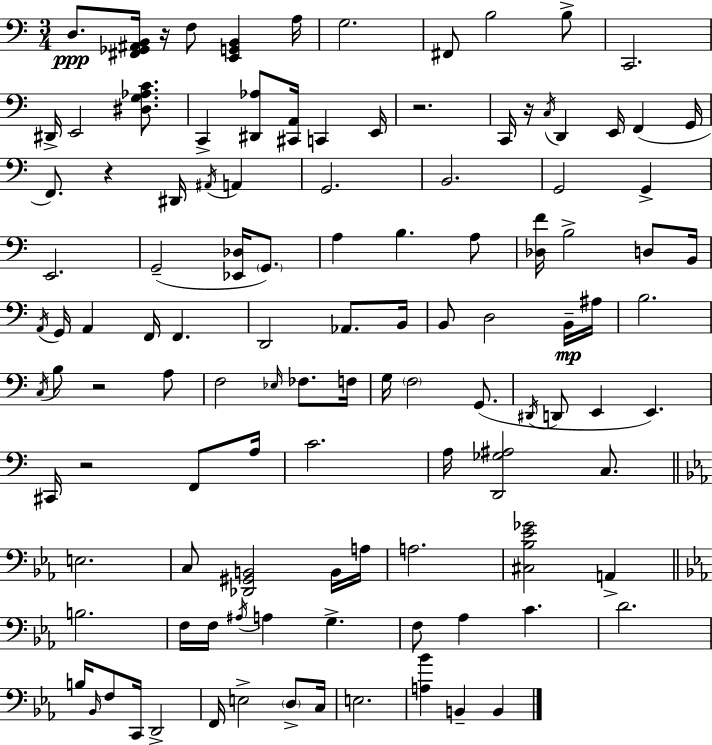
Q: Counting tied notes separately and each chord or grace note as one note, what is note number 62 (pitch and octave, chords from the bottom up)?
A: Fb3